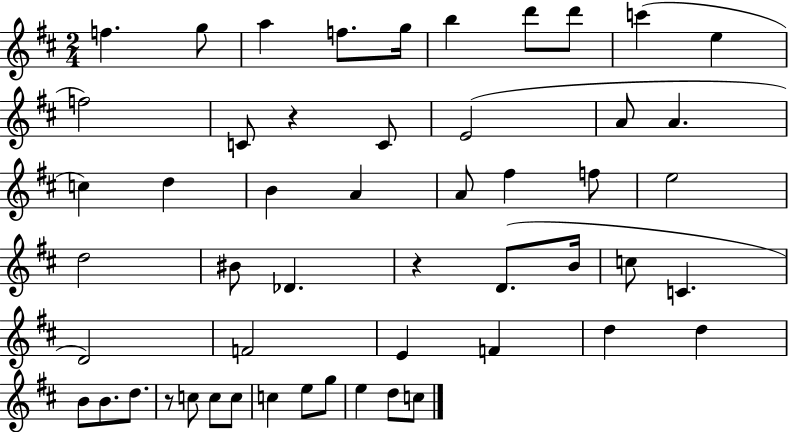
X:1
T:
M:2/4
L:1/8
K:D
=f3 g | a2 =f3/2 g/2 | b2 d' d' | (=c'2 e2 |
=f4) | =C z2 =C | (E4 | A A3 |
=c2) d2 | B2 A2 | A f2 =f | e4 |
d4 | ^B _D3 | z2 (D3/2 B/2 | =c =C3 |
D4) | =F4 | E2 =F2 | d2 d2 |
B B3/2 d3/2 | z =c =c =c | =c2 e g | e2 d =c |]